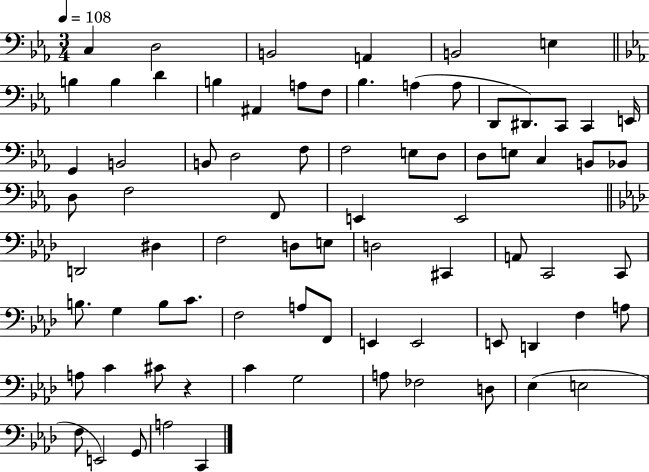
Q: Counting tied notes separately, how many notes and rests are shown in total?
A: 78